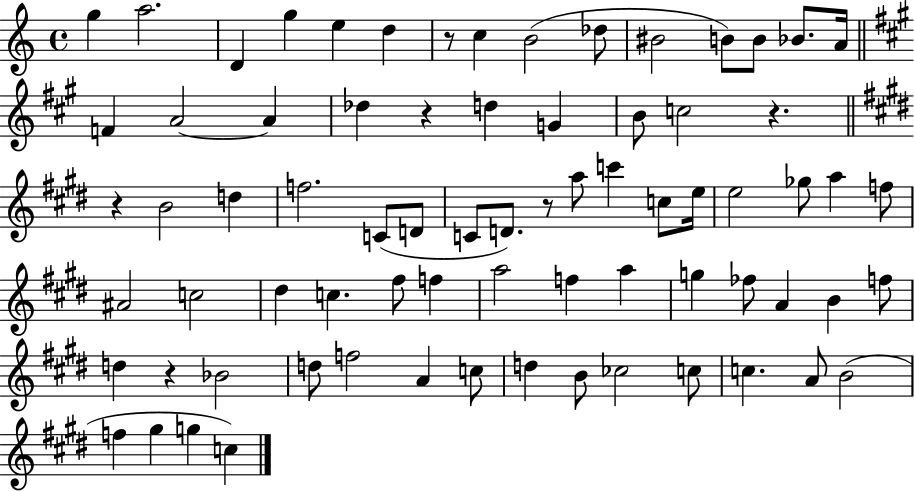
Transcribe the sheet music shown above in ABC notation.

X:1
T:
M:C
L:1/8
K:C
g2 a6 | D2 g2 e2 d2 | z c2 (B4 _d | ^B4 =B) =B _B3/2 A/2 ||
K:A
=F2 A4- A2 | _d2 z2 =d2 =G2 | B =c4 z3 ||
K:E
z2 B4 =d2 | =f6 (=C =D | =C =D3/2) z a =c'2 =c e/2 | e4 _g a2 =f |
^A4 =c4 | d2 =c3 f =f2 | a4 =f2 a2 | =g2 _f A2 B2 =f |
=d2 z2 _B4 | =d =f4 A2 =c | =d2 B _c4 =c | =c3 A (B4 |
=f2 g2 =g2 =c2) |]